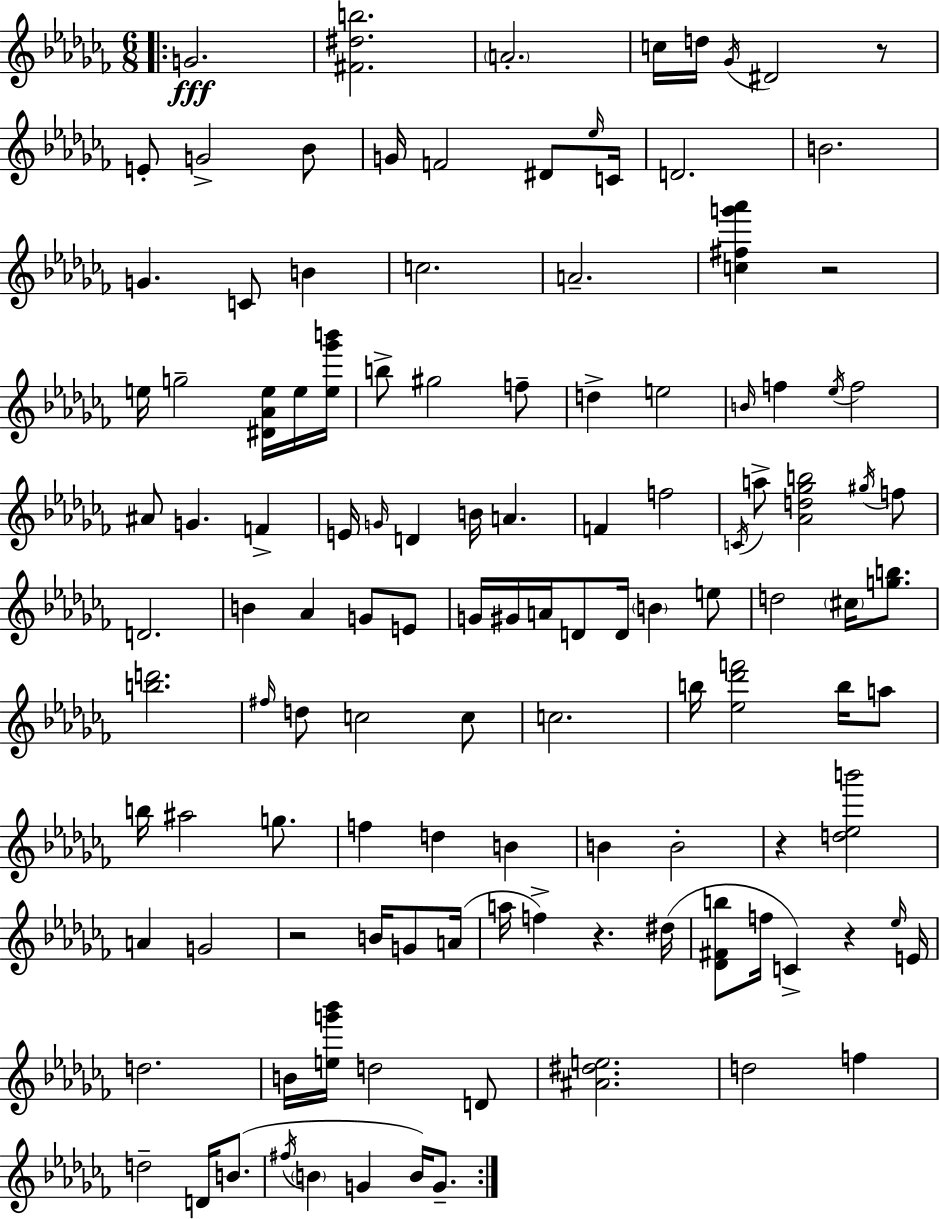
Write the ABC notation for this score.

X:1
T:
M:6/8
L:1/8
K:Abm
|: !fff!=G6 | [^F^d=b]6 | .=A6 | =c/2 =d/2 {/G/2} ^D4 z |
.=E !accent!=G4 B | =G/2 =F4 ^D {e/2} =C/2 | =D6 | =B6 |
=G3 =C =B2 | =c6 | !tenuto!=A6 | [=c^f=g'a']2 z4 |
=e/2 !tenuto!=g4 [^DA=e]/2 =e/2 [=e_g'=b']/2 | !accent!=b ^g4 !tenuto!=f | !accent!=d2 =e4 | {=B/2} =f2 {/e/2} =f4 |
^A =G3 !accent!=F2 | =E/2 {=G/2} =D2 =B/2 =A3 | =F2 =f4 | {/=C/2} !accent!=a [_A=dg=b]4 {/^g/2} =f |
=D6 | =B2 A2 =G =E | =G/2 ^G/2 =A/2 =D =D/2 =B2 =e | =d4 ^c/2 [=g=b]3/2 |
[=b=d']6 | {^f/2} =d =c4 =c | =c6 | =b/2 [ed'=f']4 =b/2 =a |
=b/2 ^a4 =g3/2 | =f2 =d2 =B2 | =B2 .=B4 | z2 [=de=b']4 |
=A2 =G4 | z4 =B/2 =G (=A/2 | =a/2 !accent!=f2) z3 (^d/2 | [D^F=b] =f/2 !accent!=C2) z2 {e/2} =E/2 |
=d6 | =B/2 [=e=g'_b']/2 =d4 =D | [^A^d=e]6 | =d4 =f2 |
!tenuto!=d4 =D/2 (=B3/2 | {/^f/2} =B2 =G2 =B/2) !tenuto!=G3/2 :|